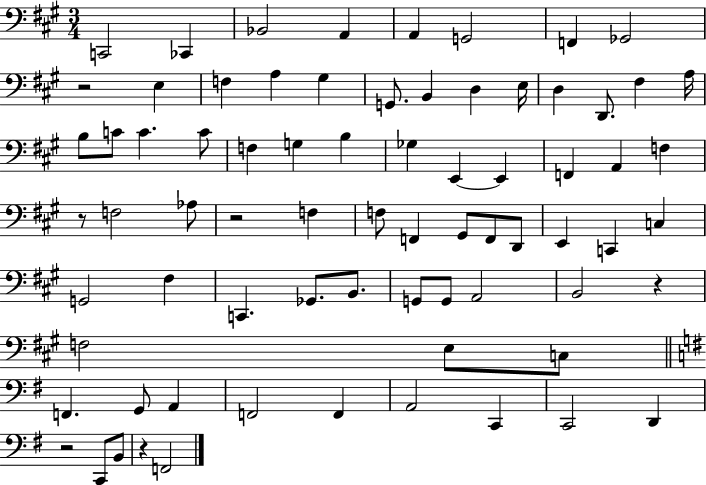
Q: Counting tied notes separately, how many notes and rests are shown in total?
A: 74